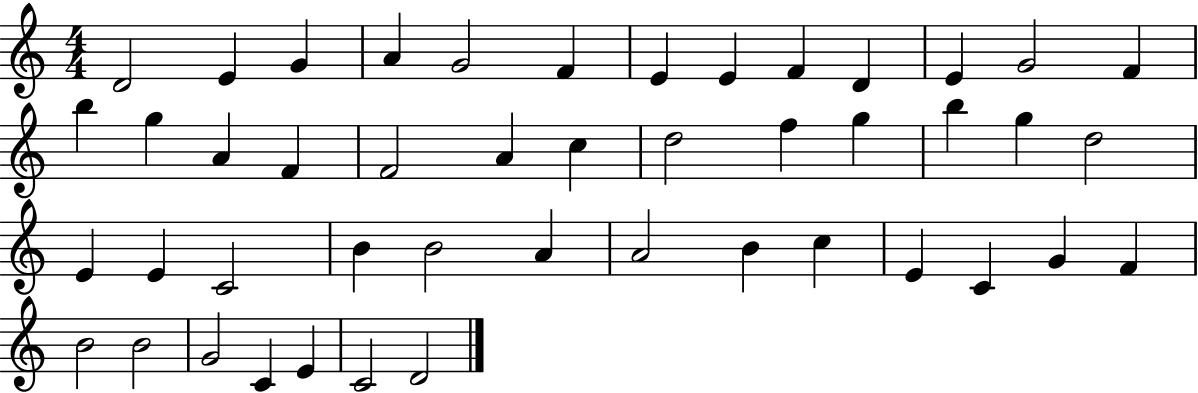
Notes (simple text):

D4/h E4/q G4/q A4/q G4/h F4/q E4/q E4/q F4/q D4/q E4/q G4/h F4/q B5/q G5/q A4/q F4/q F4/h A4/q C5/q D5/h F5/q G5/q B5/q G5/q D5/h E4/q E4/q C4/h B4/q B4/h A4/q A4/h B4/q C5/q E4/q C4/q G4/q F4/q B4/h B4/h G4/h C4/q E4/q C4/h D4/h